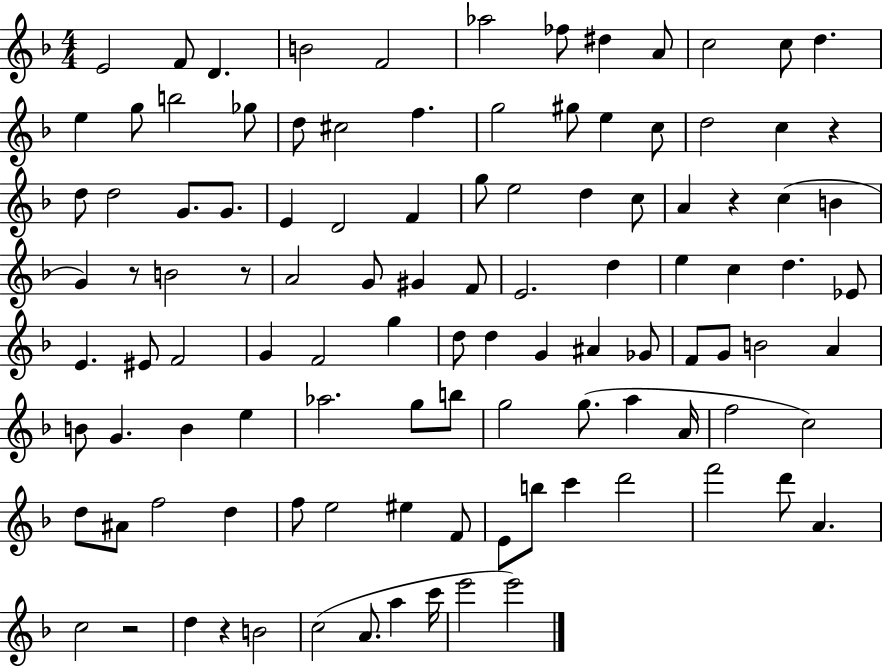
E4/h F4/e D4/q. B4/h F4/h Ab5/h Fb5/e D#5/q A4/e C5/h C5/e D5/q. E5/q G5/e B5/h Gb5/e D5/e C#5/h F5/q. G5/h G#5/e E5/q C5/e D5/h C5/q R/q D5/e D5/h G4/e. G4/e. E4/q D4/h F4/q G5/e E5/h D5/q C5/e A4/q R/q C5/q B4/q G4/q R/e B4/h R/e A4/h G4/e G#4/q F4/e E4/h. D5/q E5/q C5/q D5/q. Eb4/e E4/q. E#4/e F4/h G4/q F4/h G5/q D5/e D5/q G4/q A#4/q Gb4/e F4/e G4/e B4/h A4/q B4/e G4/q. B4/q E5/q Ab5/h. G5/e B5/e G5/h G5/e. A5/q A4/s F5/h C5/h D5/e A#4/e F5/h D5/q F5/e E5/h E#5/q F4/e E4/e B5/e C6/q D6/h F6/h D6/e A4/q. C5/h R/h D5/q R/q B4/h C5/h A4/e. A5/q C6/s E6/h E6/h